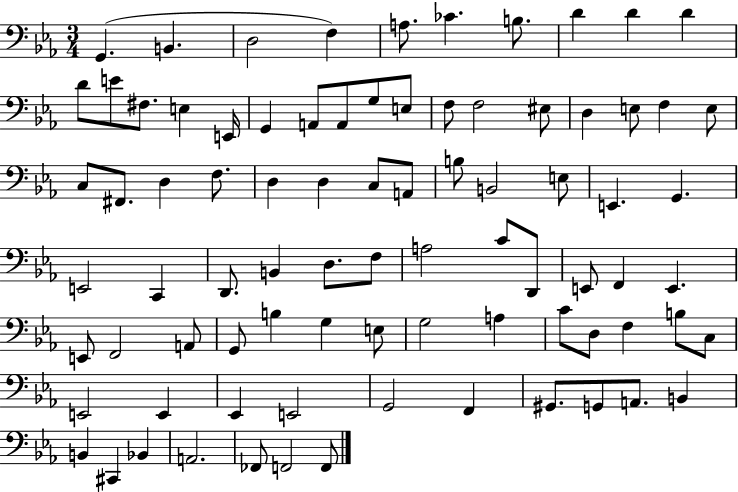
{
  \clef bass
  \numericTimeSignature
  \time 3/4
  \key ees \major
  g,4.( b,4. | d2 f4) | a8. ces'4. b8. | d'4 d'4 d'4 | \break d'8 e'8 fis8. e4 e,16 | g,4 a,8 a,8 g8 e8 | f8 f2 eis8 | d4 e8 f4 e8 | \break c8 fis,8. d4 f8. | d4 d4 c8 a,8 | b8 b,2 e8 | e,4. g,4. | \break e,2 c,4 | d,8. b,4 d8. f8 | a2 c'8 d,8 | e,8 f,4 e,4. | \break e,8 f,2 a,8 | g,8 b4 g4 e8 | g2 a4 | c'8 d8 f4 b8 c8 | \break e,2 e,4 | ees,4 e,2 | g,2 f,4 | gis,8. g,8 a,8. b,4 | \break b,4 cis,4 bes,4 | a,2. | fes,8 f,2 f,8 | \bar "|."
}